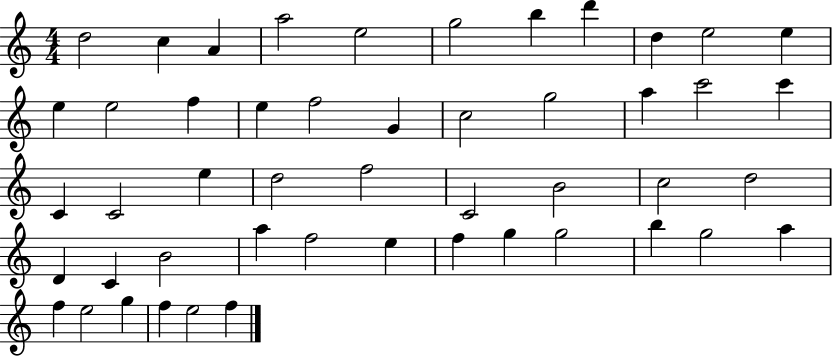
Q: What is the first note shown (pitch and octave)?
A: D5